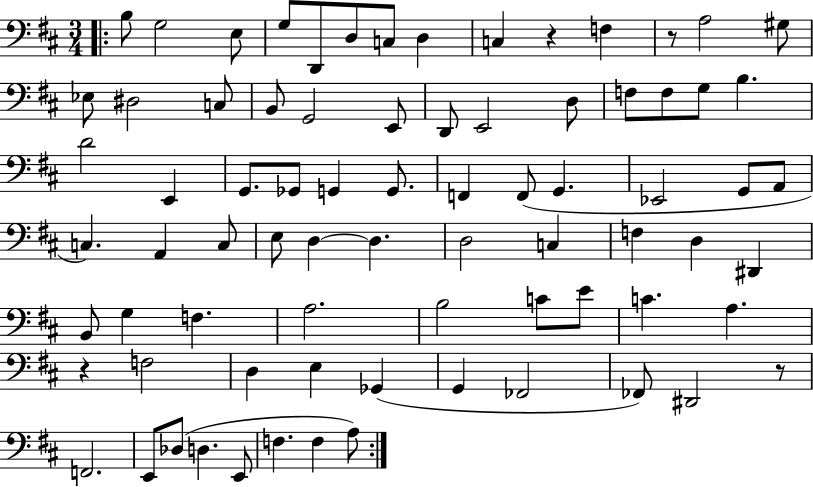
X:1
T:
M:3/4
L:1/8
K:D clef=bass
|: B, G,4 E, | G, D,, D, =C, D,2 | =C,2 z2 =F,2 | z A,4 ^G, |
_E, ^D,4 =C, | B,, G,,4 E,, | D,, E,,4 D, | =F, =F, G, B,3 |
D4 E,,2 | G,,3/2 _G,, =G,,2 =G,,3/2 | =F,,2 (=F,, G,,3 | _E,,4 G,, A,, |
=C,3) A,,2 =C, | E, D,2- D,3 | D,4 =C,2 | =F,2 D,2 ^D,,2 |
B,, G,2 =F,3 | A,6 | B,4 =C E | =C3 A,3 |
z2 =F,4 | D,2 E,2 (_G,,2 | G,,2 _F,,4 | _F,,) ^D,,4 z |
=F,,6 | E,, (_D, =D,3 E,, | =F,3 =F,2 A,) :|